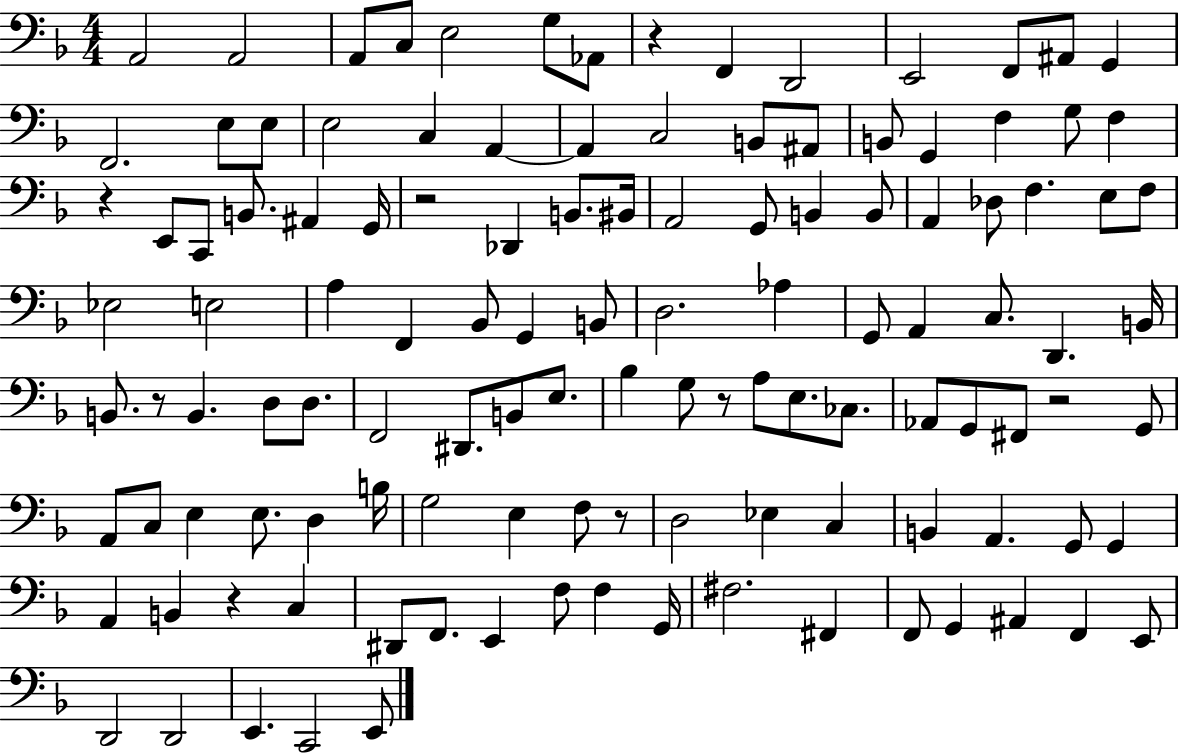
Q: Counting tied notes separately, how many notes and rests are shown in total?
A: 121